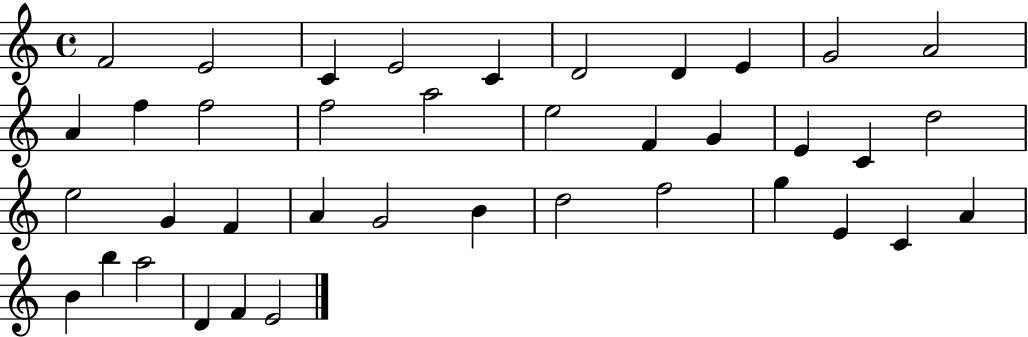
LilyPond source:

{
  \clef treble
  \time 4/4
  \defaultTimeSignature
  \key c \major
  f'2 e'2 | c'4 e'2 c'4 | d'2 d'4 e'4 | g'2 a'2 | \break a'4 f''4 f''2 | f''2 a''2 | e''2 f'4 g'4 | e'4 c'4 d''2 | \break e''2 g'4 f'4 | a'4 g'2 b'4 | d''2 f''2 | g''4 e'4 c'4 a'4 | \break b'4 b''4 a''2 | d'4 f'4 e'2 | \bar "|."
}